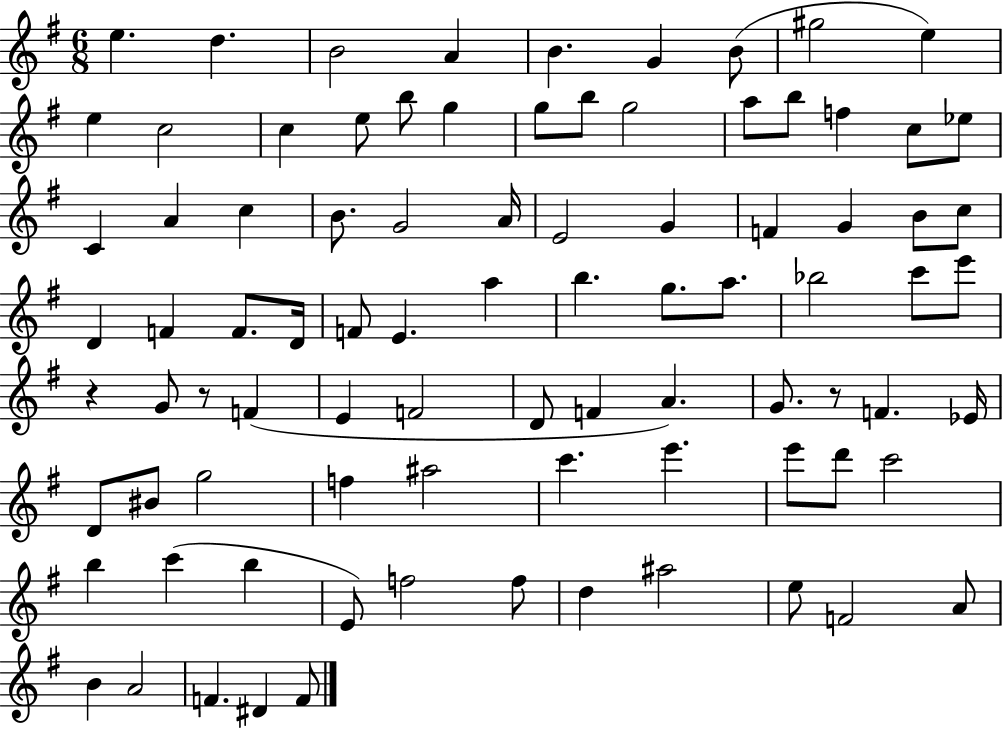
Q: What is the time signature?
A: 6/8